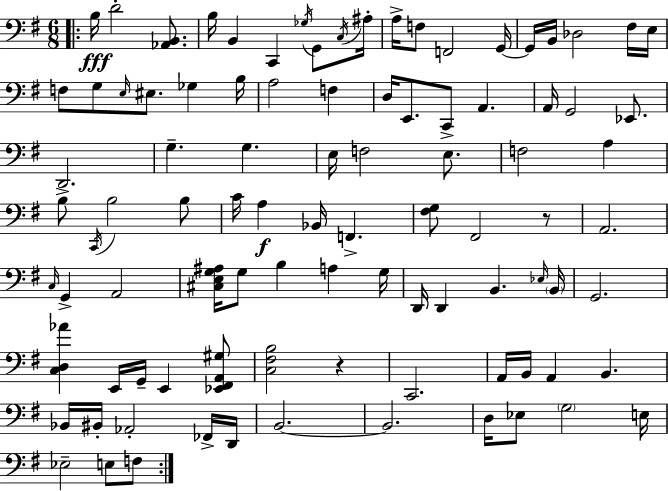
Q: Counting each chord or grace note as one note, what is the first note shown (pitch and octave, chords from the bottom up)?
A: B3